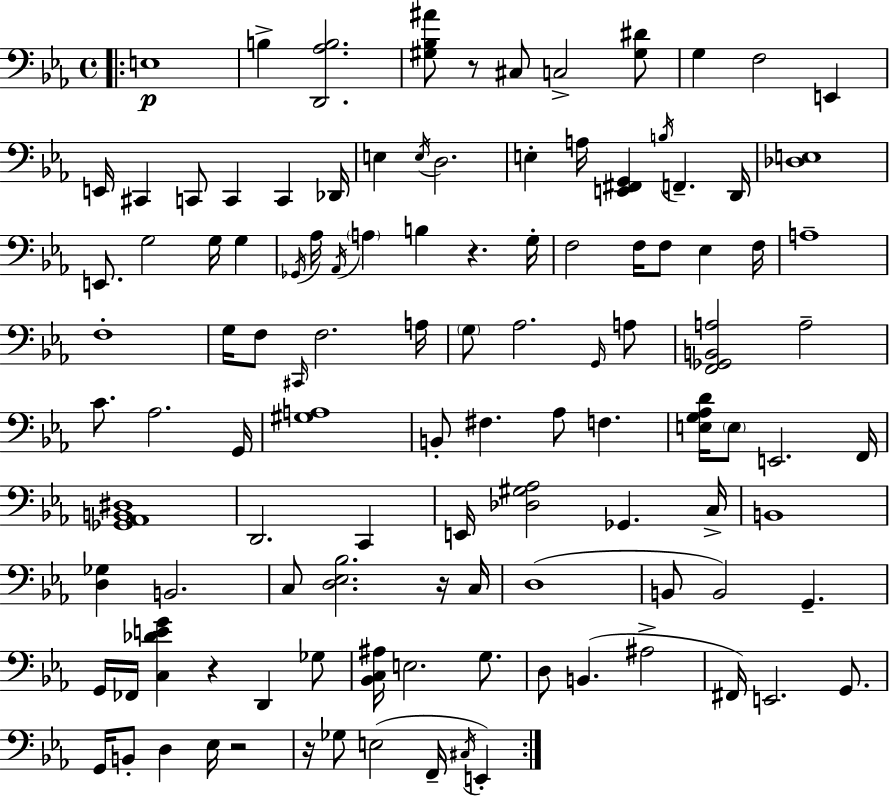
E3/w B3/q [D2,Ab3,B3]/h. [G#3,Bb3,A#4]/e R/e C#3/e C3/h [G#3,D#4]/e G3/q F3/h E2/q E2/s C#2/q C2/e C2/q C2/q Db2/s E3/q {E3/s} D3/h. E3/q A3/s [E2,F#2,G2]/q {B3/s} F2/q. D2/s [Db3,E3]/w E2/e. G3/h G3/s G3/q {Gb2/s} Ab3/s {Ab2/s} A3/q B3/q R/q. G3/s F3/h F3/s F3/e Eb3/q F3/s A3/w F3/w G3/s F3/e {C#2/s} F3/h. A3/s G3/e Ab3/h. {G2/s} A3/e [F2,Gb2,B2,A3]/h A3/h C4/e. Ab3/h. G2/s [G#3,A3]/w B2/e F#3/q. Ab3/e F3/q. [E3,G3,Ab3,D4]/s E3/e E2/h. F2/s [Gb2,Ab2,B2,D#3]/w D2/h. C2/q E2/s [Db3,G#3,Ab3]/h Gb2/q. C3/s B2/w [D3,Gb3]/q B2/h. C3/e [D3,Eb3,Bb3]/h. R/s C3/s D3/w B2/e B2/h G2/q. G2/s Fb2/s [C3,Db4,E4,G4]/q R/q D2/q Gb3/e [Bb2,C3,A#3]/s E3/h. G3/e. D3/e B2/q. A#3/h F#2/s E2/h. G2/e. G2/s B2/e D3/q Eb3/s R/h R/s Gb3/e E3/h F2/s {C#3/s} E2/q